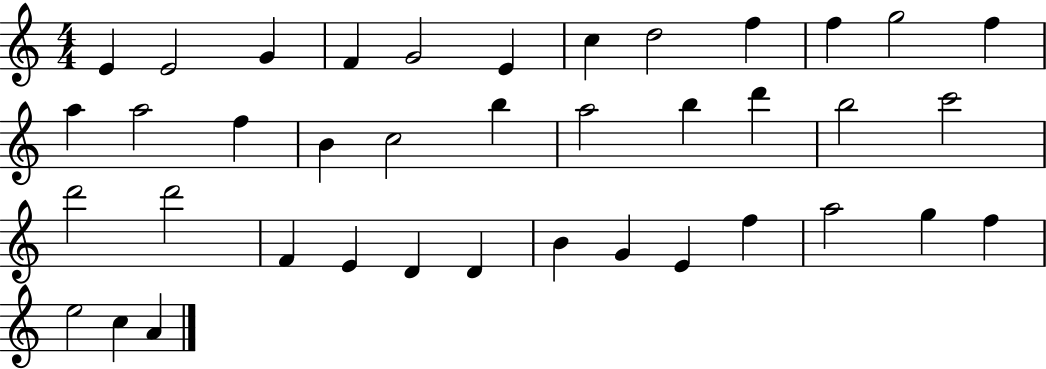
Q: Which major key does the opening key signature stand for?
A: C major